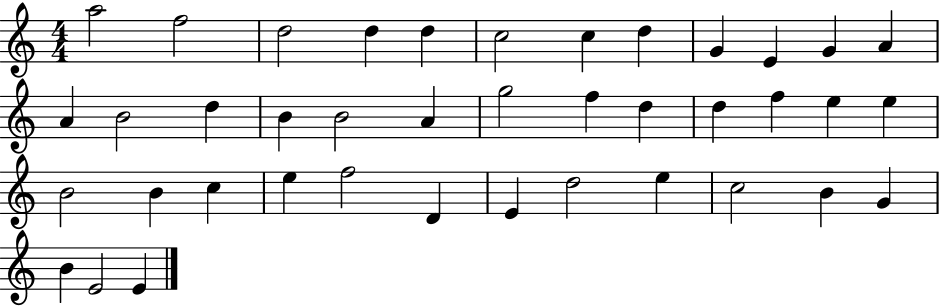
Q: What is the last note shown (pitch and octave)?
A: E4